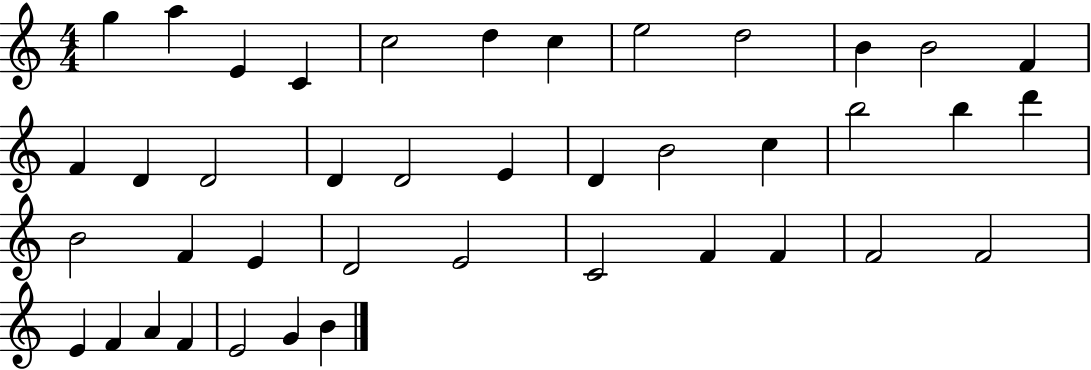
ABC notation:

X:1
T:
M:4/4
L:1/8
K:C
g2 a2 E2 C2 | c4 d2 c2 | e4 d4 | B2 B4 F2 |
F2 D2 D4 | D2 D4 E2 | D2 B4 c2 | b4 b2 d'2 |
B4 F2 E2 | D4 E4 | C4 F2 F2 | F4 F4 |
E2 F2 A2 F2 | E4 G2 B2 |]